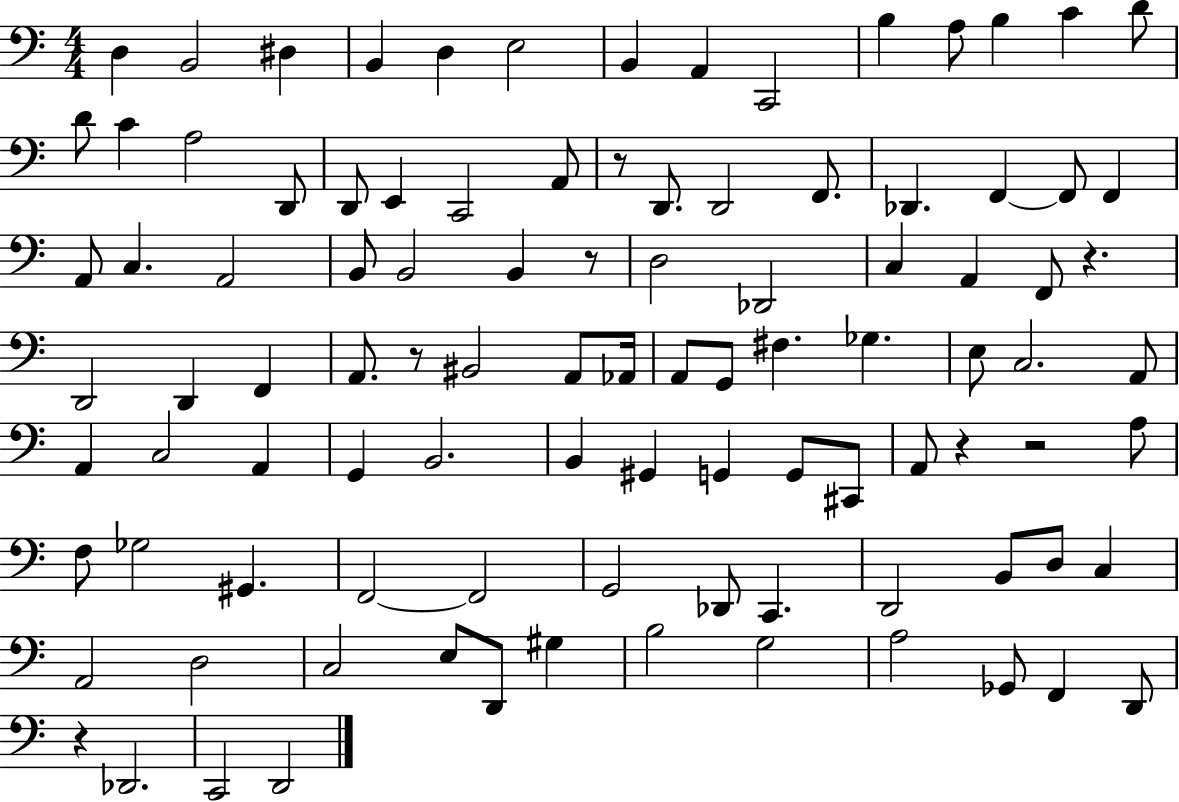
X:1
T:
M:4/4
L:1/8
K:C clef=bass
D,2 B,,4 ^D,2 | B,,2 D,2 E,4 | B,,2 A,,2 C,,4 | B,2 A, B,2 C2 D |
D C2 A,4 D,, | D,, E,,2 C,,4 A,, | z D,,3/2 D,,4 F,,3/2 | _D,,3 F,,2- F,, F,,2 |
A,, C,3 A,,4 | B,, B,,4 B,,2 z | D,4 _D,,4 | C,2 A,,2 F,, z3 |
D,,4 D,,2 F,,2 | A,,3/2 z ^B,,4 A,, _A,,/2 | A,, G,, ^F,3 _G,3 | E, C,6 A,, |
A,,2 C,4 A,,2 | G,,2 B,,6 | B,,2 ^G,,2 =G,,2 =G,, ^C,, | A,, z2 z4 A, |
F, _G,4 ^G,,3 | F,,4- F,,4 | G,,4 _D,, C,,3 | D,,4 B,, D, C,2 |
A,,4 D,4 | C,4 E, D,, ^G,2 | B,4 G,4 | A,4 _G,, F,,2 D,, |
z2 _D,,6 | C,,4 D,,4 |]